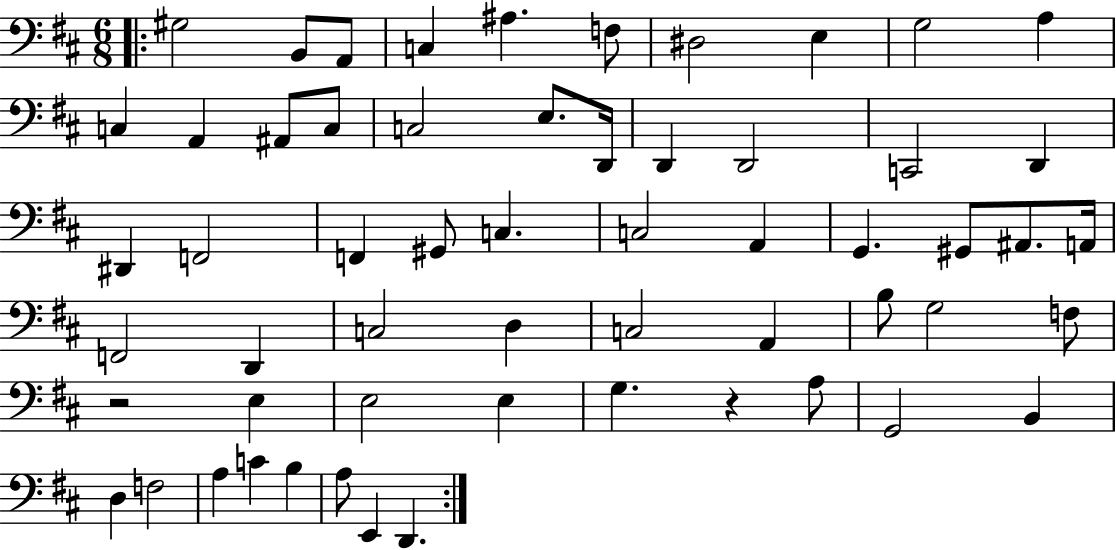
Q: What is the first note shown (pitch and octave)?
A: G#3